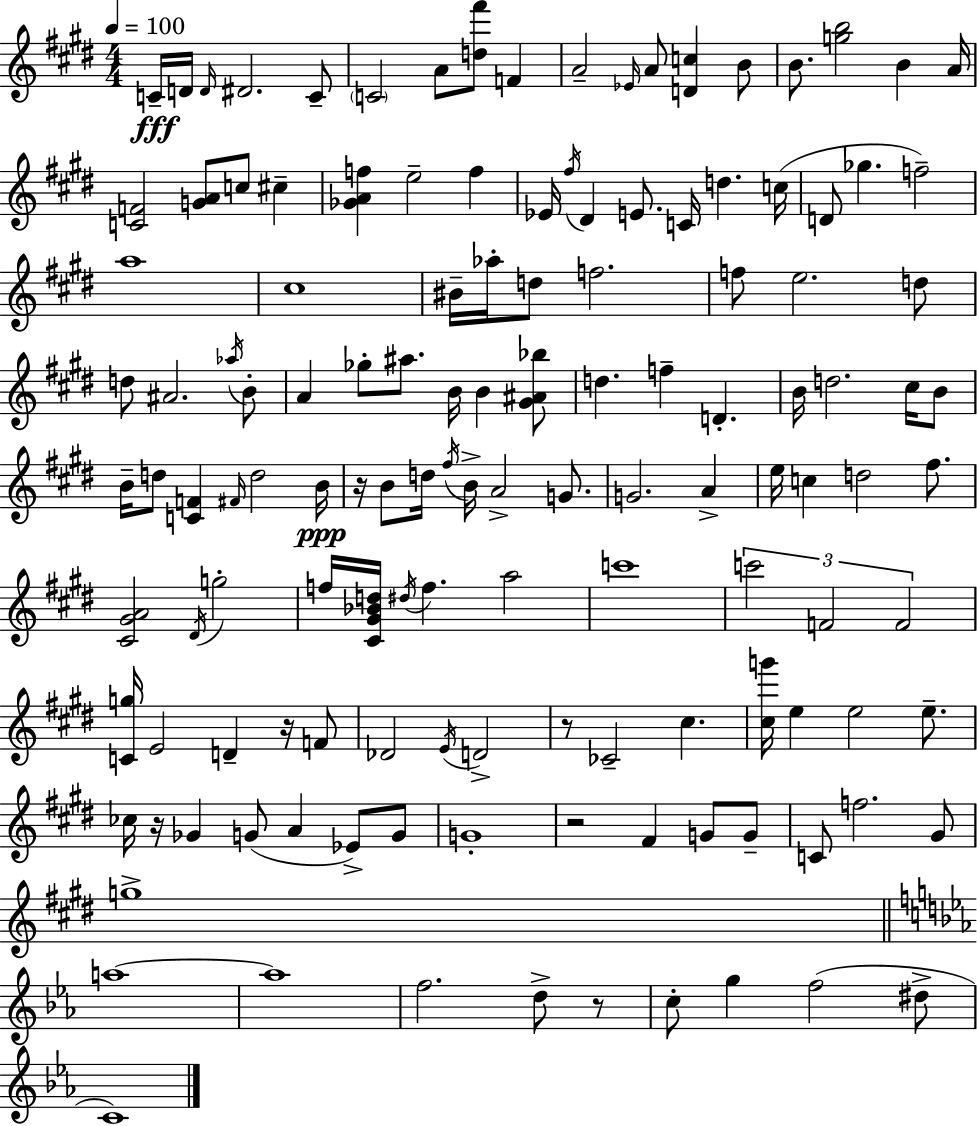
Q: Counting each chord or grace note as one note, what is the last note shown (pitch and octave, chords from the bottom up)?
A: C4